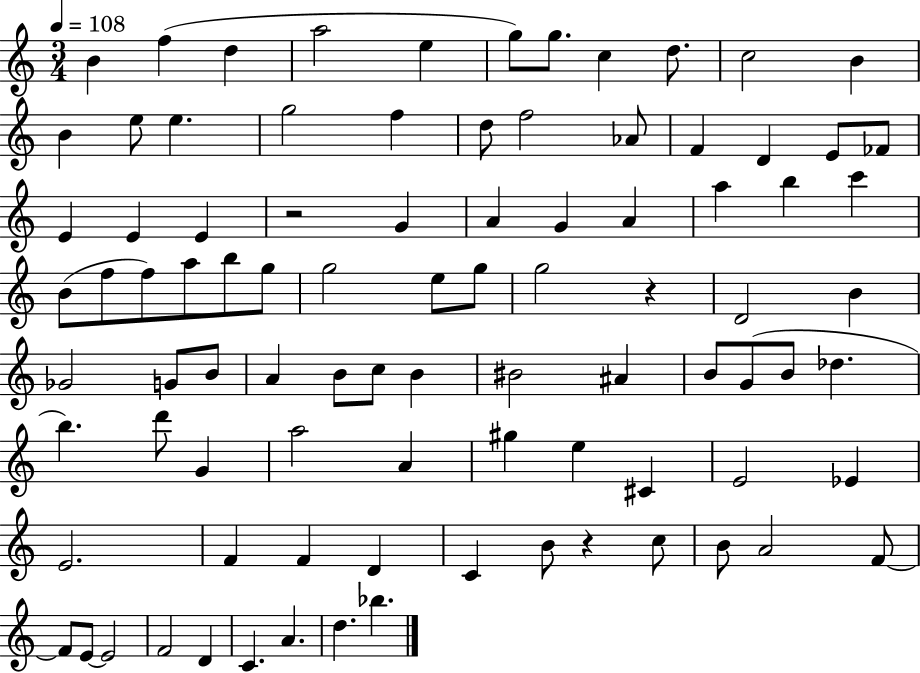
{
  \clef treble
  \numericTimeSignature
  \time 3/4
  \key c \major
  \tempo 4 = 108
  b'4 f''4( d''4 | a''2 e''4 | g''8) g''8. c''4 d''8. | c''2 b'4 | \break b'4 e''8 e''4. | g''2 f''4 | d''8 f''2 aes'8 | f'4 d'4 e'8 fes'8 | \break e'4 e'4 e'4 | r2 g'4 | a'4 g'4 a'4 | a''4 b''4 c'''4 | \break b'8( f''8 f''8) a''8 b''8 g''8 | g''2 e''8 g''8 | g''2 r4 | d'2 b'4 | \break ges'2 g'8 b'8 | a'4 b'8 c''8 b'4 | bis'2 ais'4 | b'8 g'8( b'8 des''4. | \break b''4.) d'''8 g'4 | a''2 a'4 | gis''4 e''4 cis'4 | e'2 ees'4 | \break e'2. | f'4 f'4 d'4 | c'4 b'8 r4 c''8 | b'8 a'2 f'8~ | \break f'8 e'8~ e'2 | f'2 d'4 | c'4. a'4. | d''4. bes''4. | \break \bar "|."
}